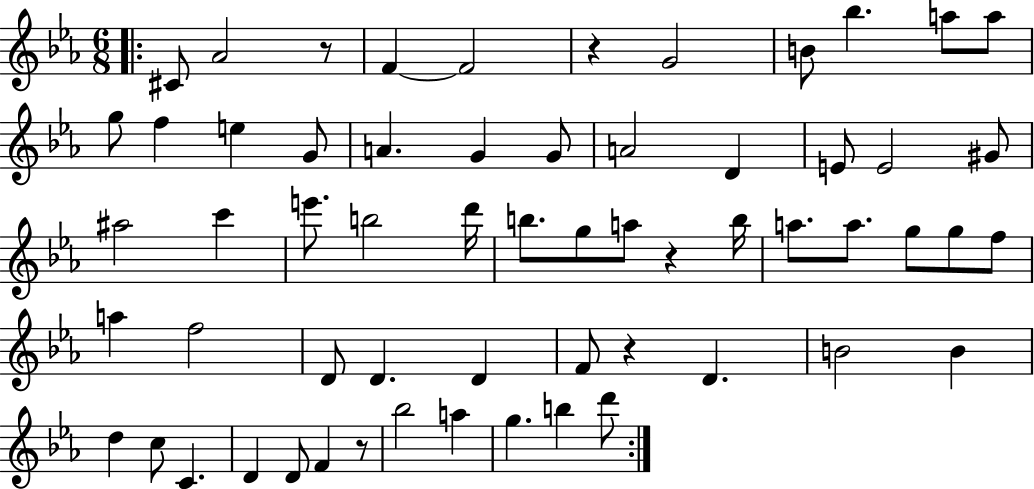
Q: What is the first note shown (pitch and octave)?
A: C#4